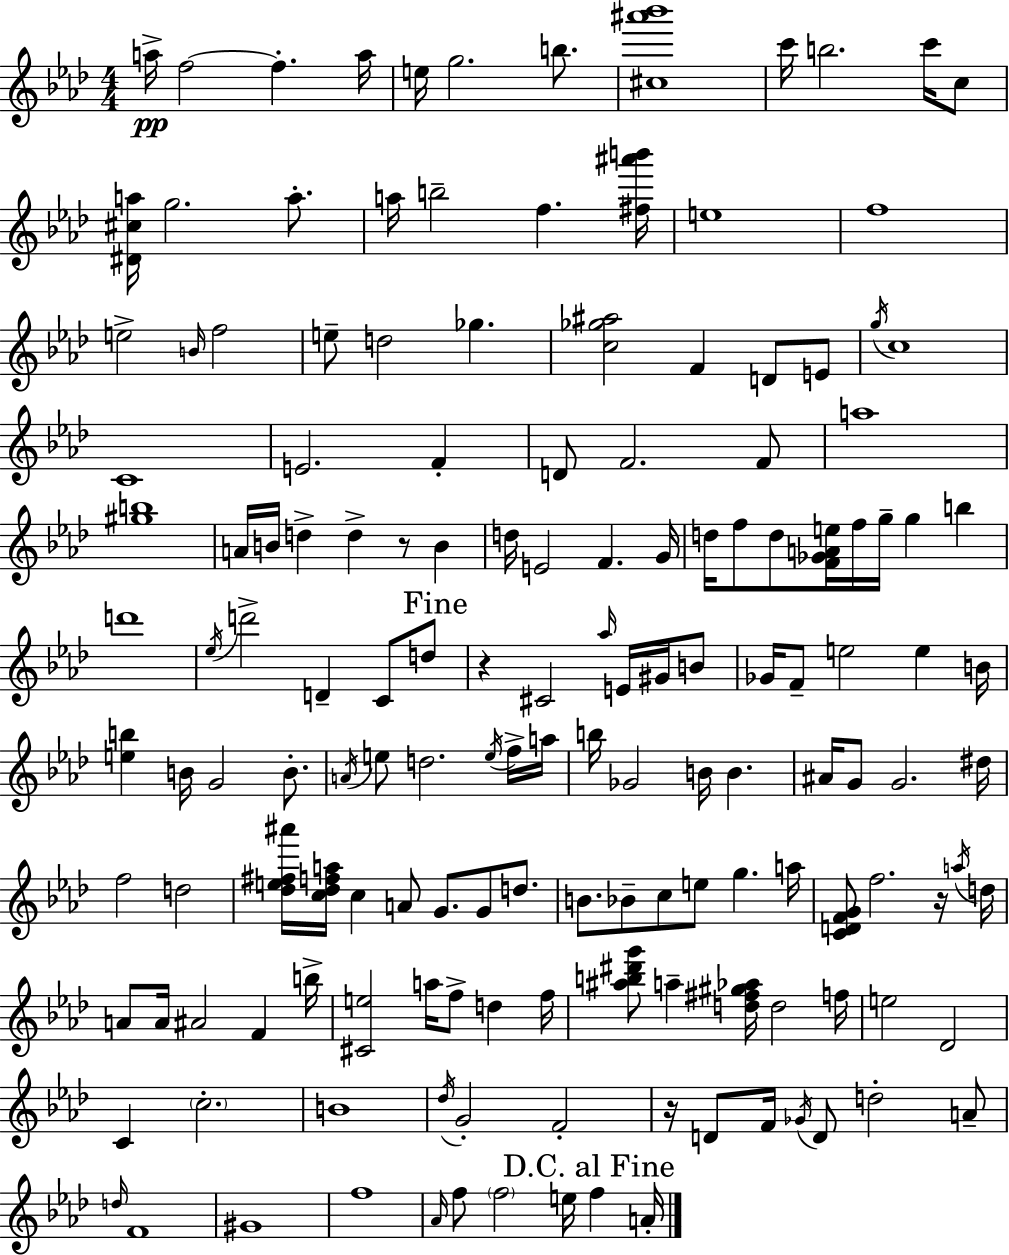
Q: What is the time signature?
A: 4/4